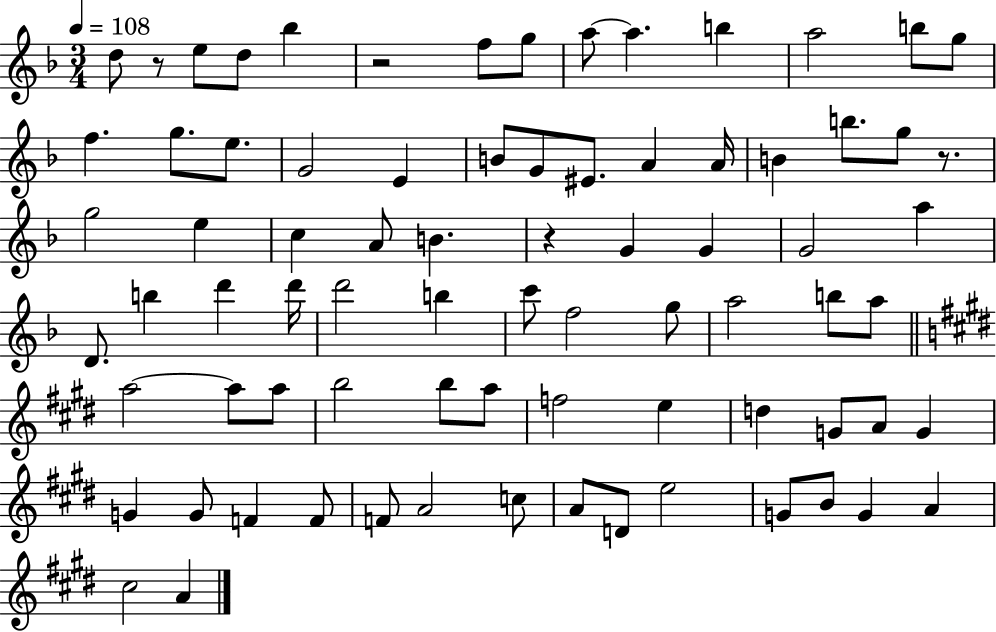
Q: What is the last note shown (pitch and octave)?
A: A4